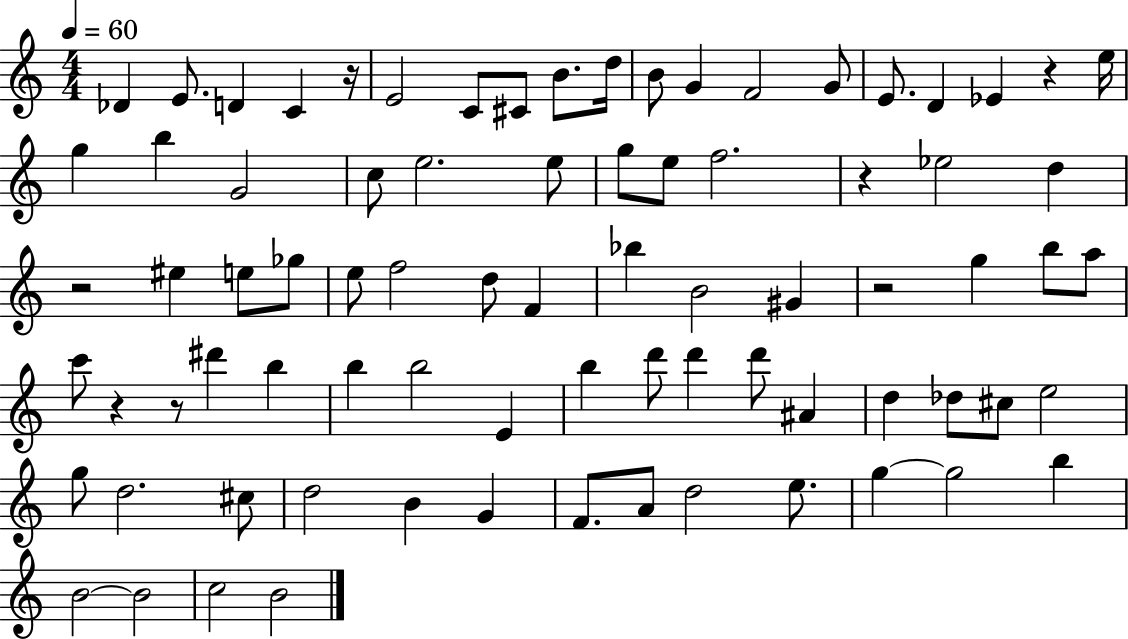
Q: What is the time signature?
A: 4/4